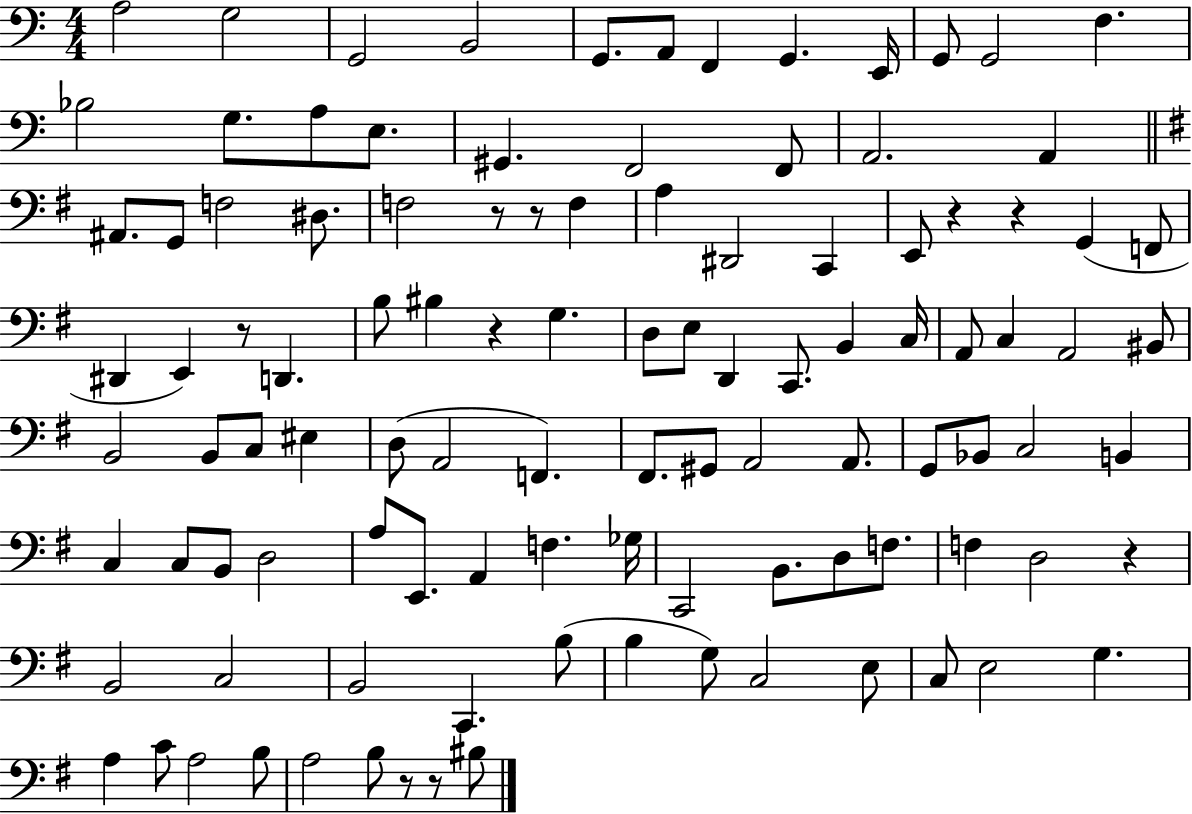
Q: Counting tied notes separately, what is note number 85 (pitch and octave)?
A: B3